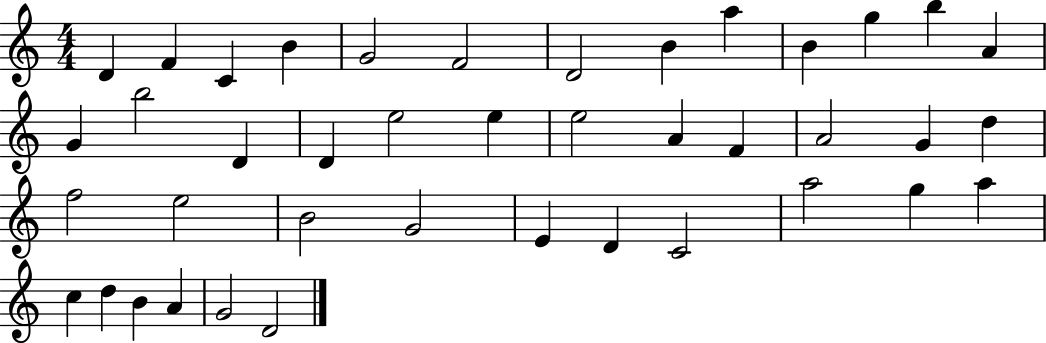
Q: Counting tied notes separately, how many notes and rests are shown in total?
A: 41